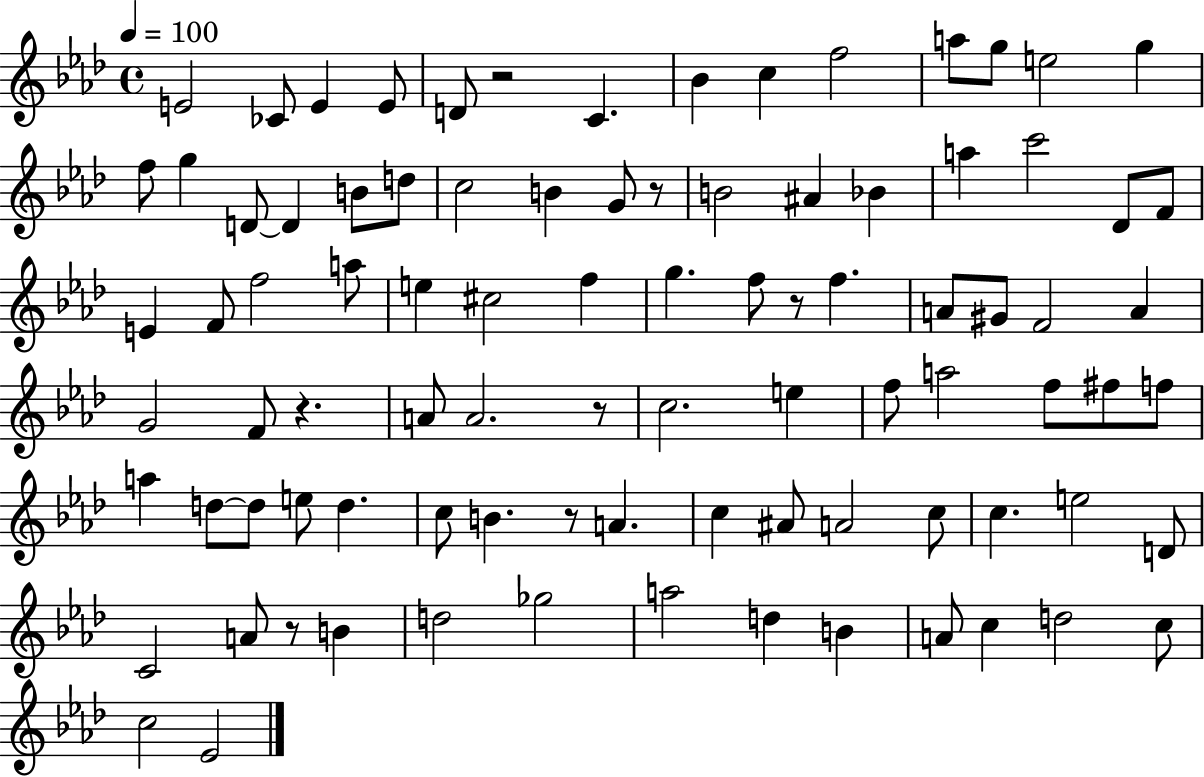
{
  \clef treble
  \time 4/4
  \defaultTimeSignature
  \key aes \major
  \tempo 4 = 100
  e'2 ces'8 e'4 e'8 | d'8 r2 c'4. | bes'4 c''4 f''2 | a''8 g''8 e''2 g''4 | \break f''8 g''4 d'8~ d'4 b'8 d''8 | c''2 b'4 g'8 r8 | b'2 ais'4 bes'4 | a''4 c'''2 des'8 f'8 | \break e'4 f'8 f''2 a''8 | e''4 cis''2 f''4 | g''4. f''8 r8 f''4. | a'8 gis'8 f'2 a'4 | \break g'2 f'8 r4. | a'8 a'2. r8 | c''2. e''4 | f''8 a''2 f''8 fis''8 f''8 | \break a''4 d''8~ d''8 e''8 d''4. | c''8 b'4. r8 a'4. | c''4 ais'8 a'2 c''8 | c''4. e''2 d'8 | \break c'2 a'8 r8 b'4 | d''2 ges''2 | a''2 d''4 b'4 | a'8 c''4 d''2 c''8 | \break c''2 ees'2 | \bar "|."
}